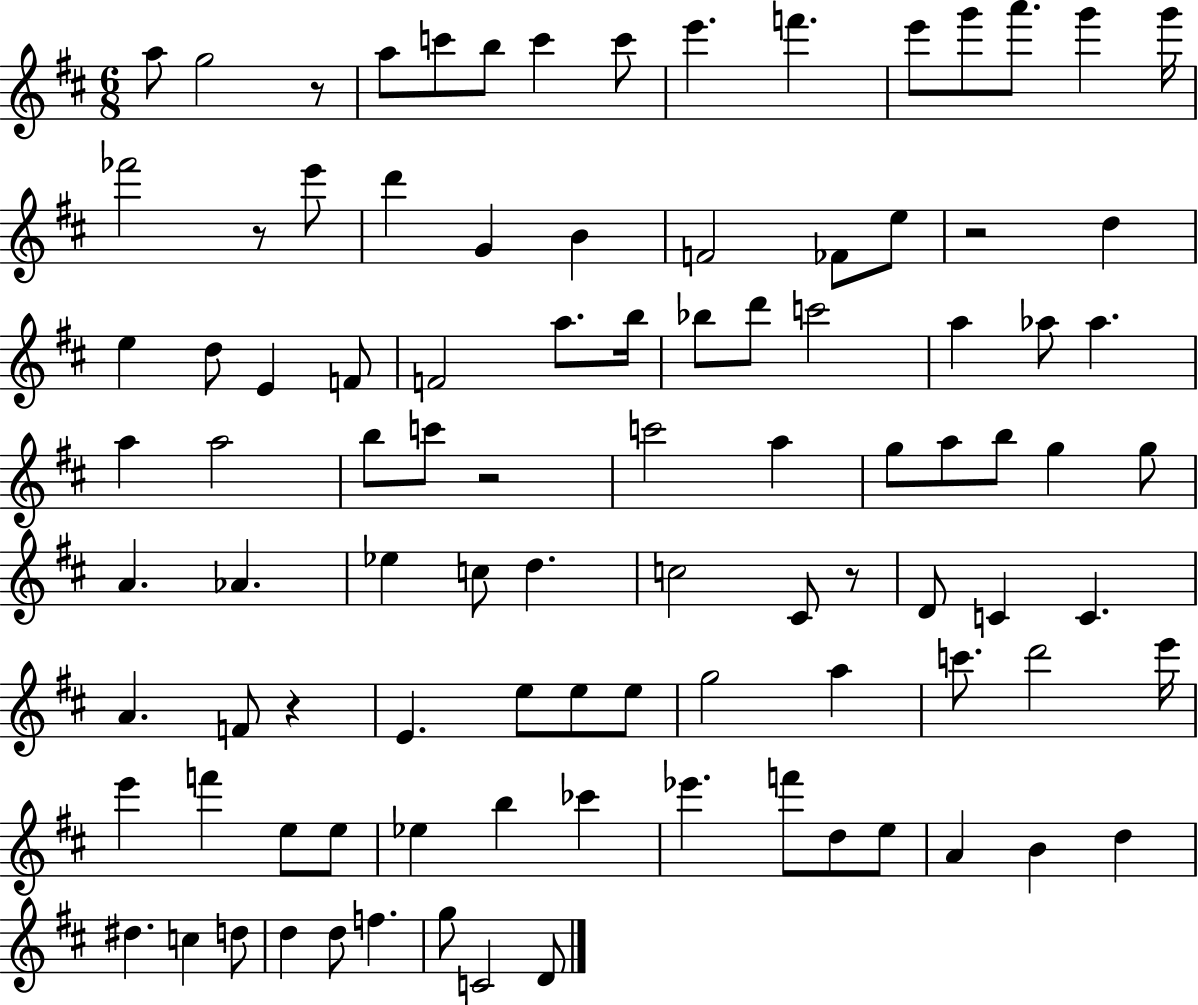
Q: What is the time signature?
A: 6/8